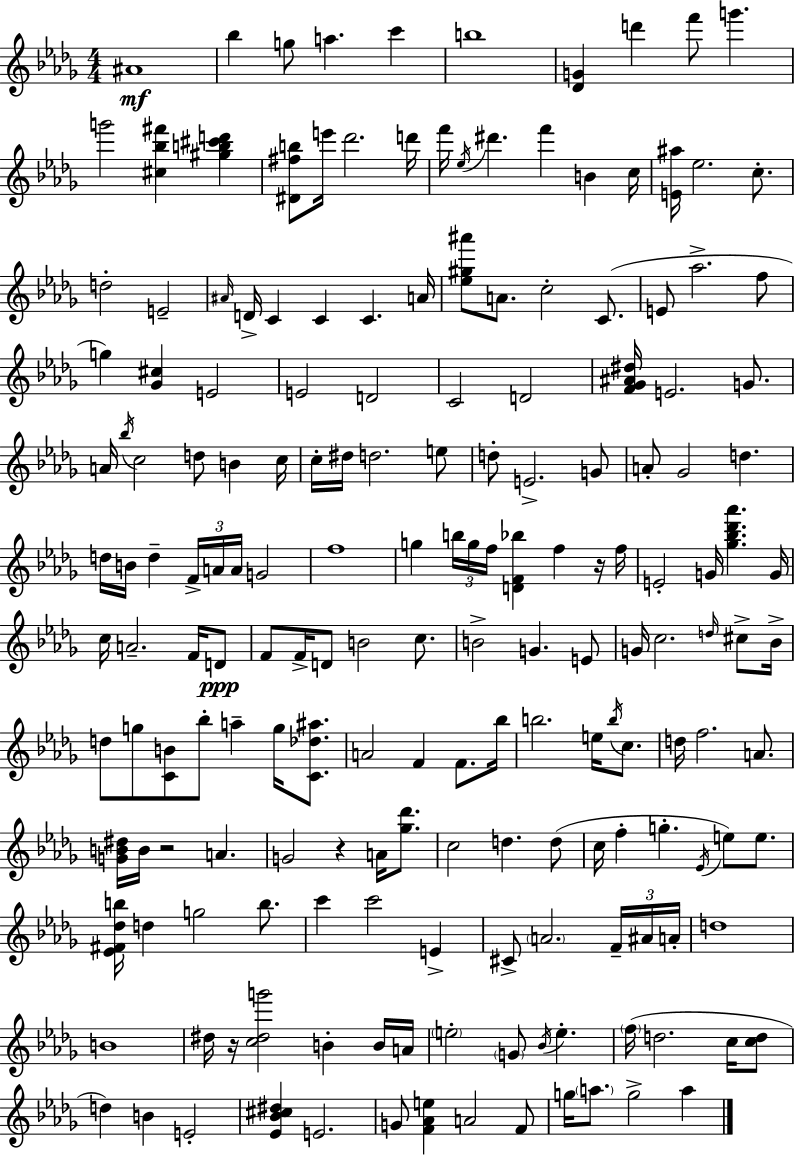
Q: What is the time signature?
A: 4/4